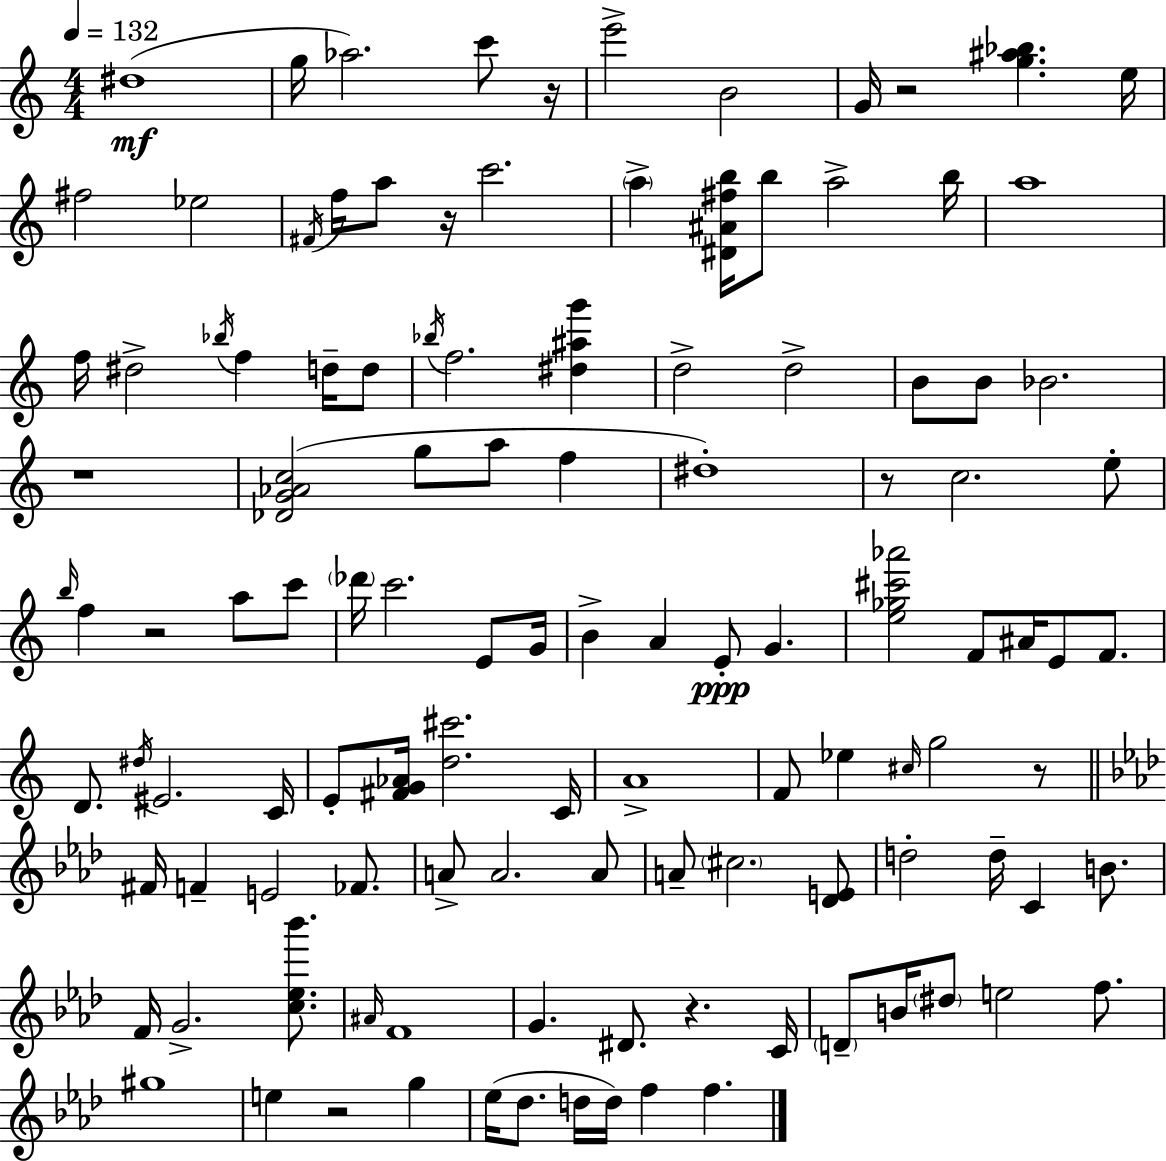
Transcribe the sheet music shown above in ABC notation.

X:1
T:
M:4/4
L:1/8
Q:1/4=132
K:C
(!mf!^d8 | g/2 _a6) c' z/2 | !accent!e'4 B4 | G/2 z4 [g^a_b]3 e/2 |
^f4 _e4 | {/^F/2} =f/2 a z/2 c'6 | !accent!a2 [^D^A^fb]/2 b !accent!=a4 b/2 | a8 |
f/2 !accent!^d4 {/_b/2} f2 !tenuto!=d/2 =d | {/_b/2} f6 [^d^ag']2 | !accent!d4 !accent!d4 | B B _B6 |
z8 | ([_DG_Ac]4 g =a f2 | .^d8) | z c6 .e |
{b/2} f2 z4 a c' | _d'/2 c'6 E G/2 | !accent!B2 A2 !ppp!.E G3 | [e_g^c'_a']4 F ^A/2 E F3/2 |
D3/2 {/^d/2} ^E6 C/2 | .E [^FG_A]/2 [d^c']6 =C/2 | !accent!A8 | F _e2 {^c/2} g4 z ||
K:Fm
^F/2 !tenuto!=F2 =E4 _F3/2 | !accent!=A =A6 =A | !tenuto!=A ^c6 [D=E] | .=d4 !tenuto!=d/2 C2 =B3/2 |
F/2 !accent!G6 [ceb']3/2 | {^A/2} F8 | G3 ^D3/2 z3 C/2 | !tenuto!=D =B/2 ^d =e4 f3/2 |
^g8 | =e2 z4 g2 | (e/2 d3/2 =d/2 =d/2) f2 f3 |]